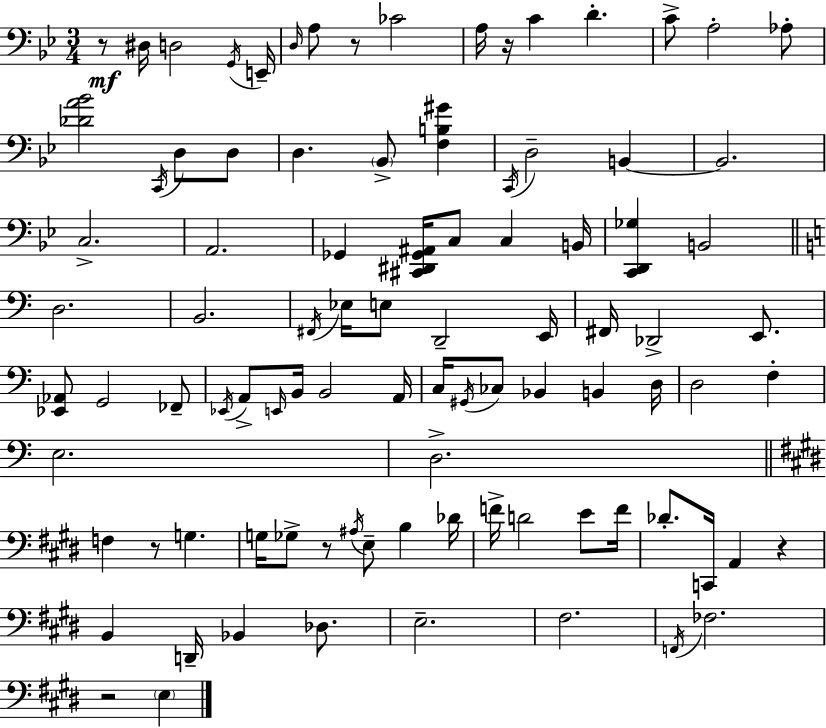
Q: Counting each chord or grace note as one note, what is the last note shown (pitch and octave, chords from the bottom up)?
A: E3